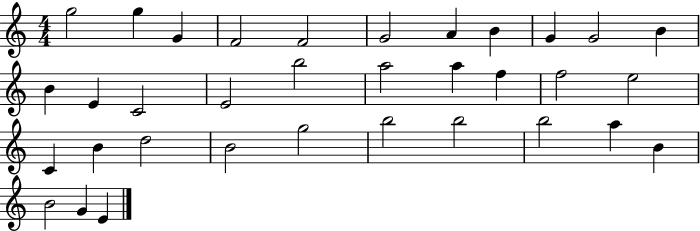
X:1
T:
M:4/4
L:1/8
K:C
g4 g2 G2 | F4 F4 | G4 A2 B2 | G2 G4 B2 |
B2 E2 C4 | E4 b4 | a4 a2 f2 | f4 e4 |
C2 B2 d4 | B4 g4 | b4 b4 | b4 a2 B2 |
B4 G2 E2 |]